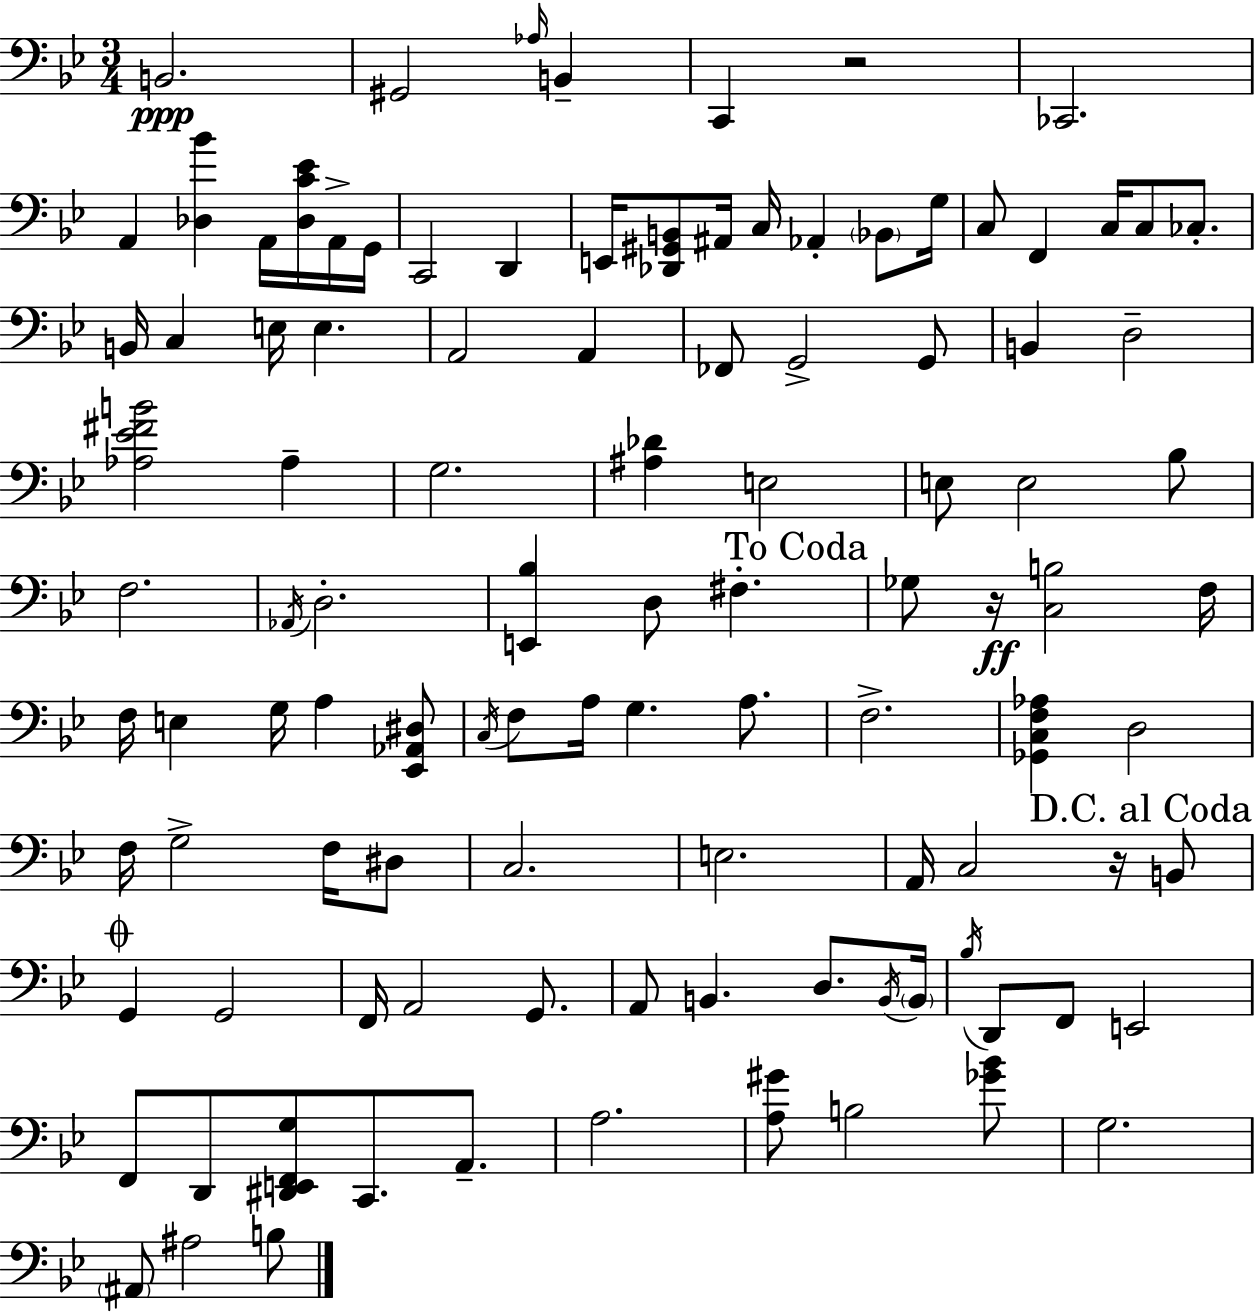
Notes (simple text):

B2/h. G#2/h {Ab3/s} B2/q C2/q R/h Cb2/h. A2/q [Db3,Bb4]/q A2/s [Db3,C4,Eb4]/s A2/s G2/s C2/h D2/q E2/s [Db2,G#2,B2]/e A#2/s C3/s Ab2/q Bb2/e G3/s C3/e F2/q C3/s C3/e Cb3/e. B2/s C3/q E3/s E3/q. A2/h A2/q Fb2/e G2/h G2/e B2/q D3/h [Ab3,Eb4,F#4,B4]/h Ab3/q G3/h. [A#3,Db4]/q E3/h E3/e E3/h Bb3/e F3/h. {Ab2/s} D3/h. [E2,Bb3]/q D3/e F#3/q. Gb3/e R/s [C3,B3]/h F3/s F3/s E3/q G3/s A3/q [Eb2,Ab2,D#3]/e {C3/s} F3/e A3/s G3/q. A3/e. F3/h. [Gb2,C3,F3,Ab3]/q D3/h F3/s G3/h F3/s D#3/e C3/h. E3/h. A2/s C3/h R/s B2/e G2/q G2/h F2/s A2/h G2/e. A2/e B2/q. D3/e. {B2/s} B2/s {Bb3/s} D2/e F2/e E2/h F2/e D2/e [D#2,E2,F2,G3]/e C2/e. A2/e. A3/h. [A3,G#4]/e B3/h [Gb4,Bb4]/e G3/h. A#2/e A#3/h B3/e